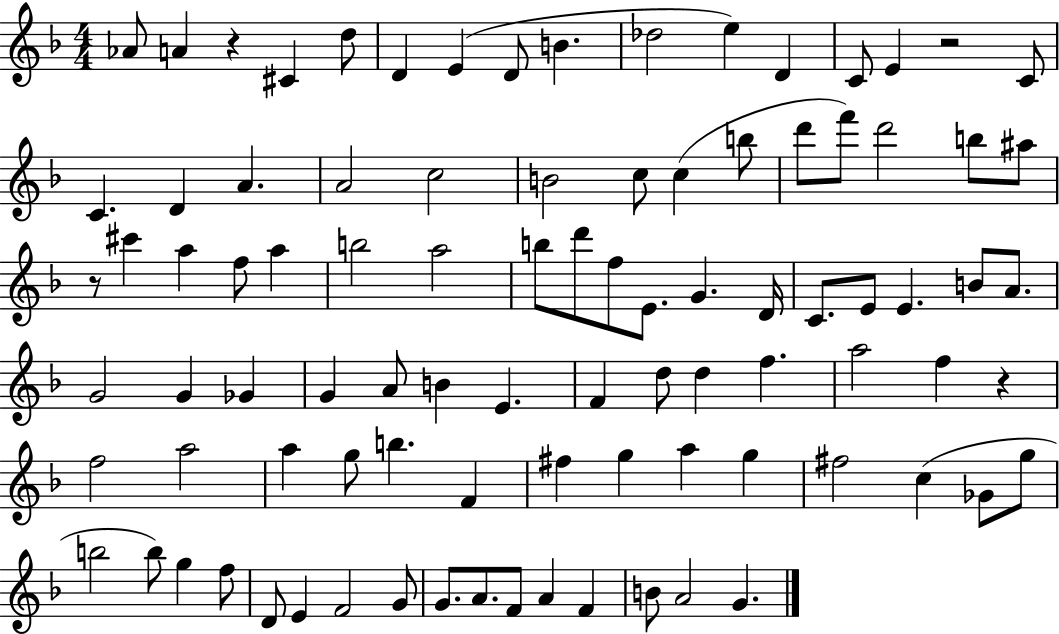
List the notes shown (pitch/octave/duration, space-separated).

Ab4/e A4/q R/q C#4/q D5/e D4/q E4/q D4/e B4/q. Db5/h E5/q D4/q C4/e E4/q R/h C4/e C4/q. D4/q A4/q. A4/h C5/h B4/h C5/e C5/q B5/e D6/e F6/e D6/h B5/e A#5/e R/e C#6/q A5/q F5/e A5/q B5/h A5/h B5/e D6/e F5/e E4/e. G4/q. D4/s C4/e. E4/e E4/q. B4/e A4/e. G4/h G4/q Gb4/q G4/q A4/e B4/q E4/q. F4/q D5/e D5/q F5/q. A5/h F5/q R/q F5/h A5/h A5/q G5/e B5/q. F4/q F#5/q G5/q A5/q G5/q F#5/h C5/q Gb4/e G5/e B5/h B5/e G5/q F5/e D4/e E4/q F4/h G4/e G4/e. A4/e. F4/e A4/q F4/q B4/e A4/h G4/q.